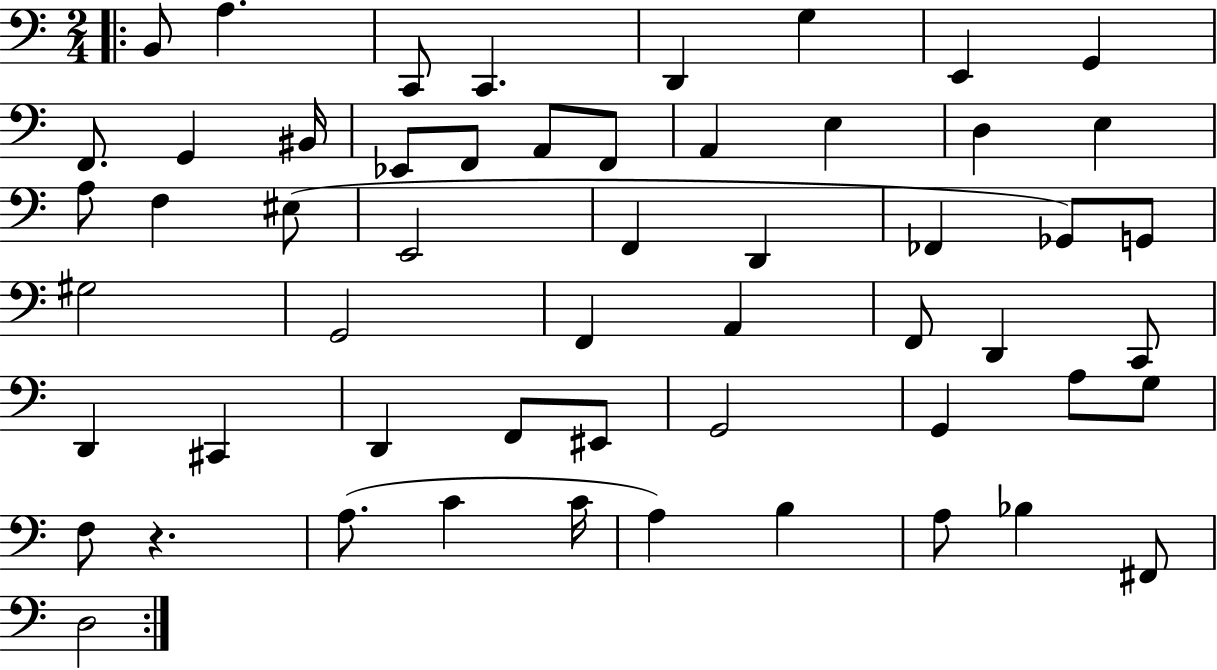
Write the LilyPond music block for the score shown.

{
  \clef bass
  \numericTimeSignature
  \time 2/4
  \key c \major
  \repeat volta 2 { \bar ".|:" b,8 a4. | c,8 c,4. | d,4 g4 | e,4 g,4 | \break f,8. g,4 bis,16 | ees,8 f,8 a,8 f,8 | a,4 e4 | d4 e4 | \break a8 f4 eis8( | e,2 | f,4 d,4 | fes,4 ges,8) g,8 | \break gis2 | g,2 | f,4 a,4 | f,8 d,4 c,8 | \break d,4 cis,4 | d,4 f,8 eis,8 | g,2 | g,4 a8 g8 | \break f8 r4. | a8.( c'4 c'16 | a4) b4 | a8 bes4 fis,8 | \break d2 | }
}